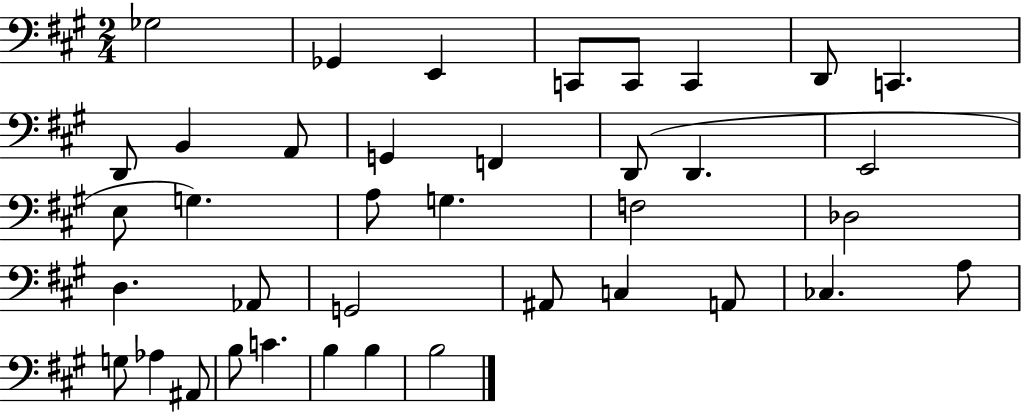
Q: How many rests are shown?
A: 0